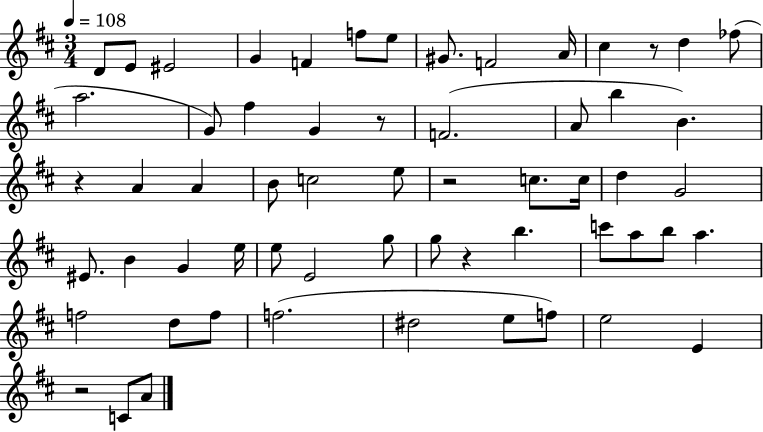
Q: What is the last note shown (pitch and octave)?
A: A4